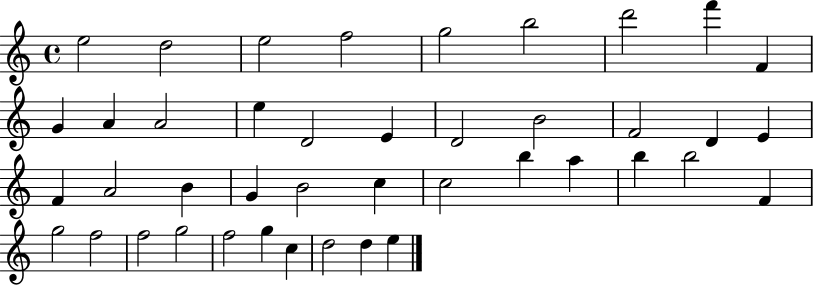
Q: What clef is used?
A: treble